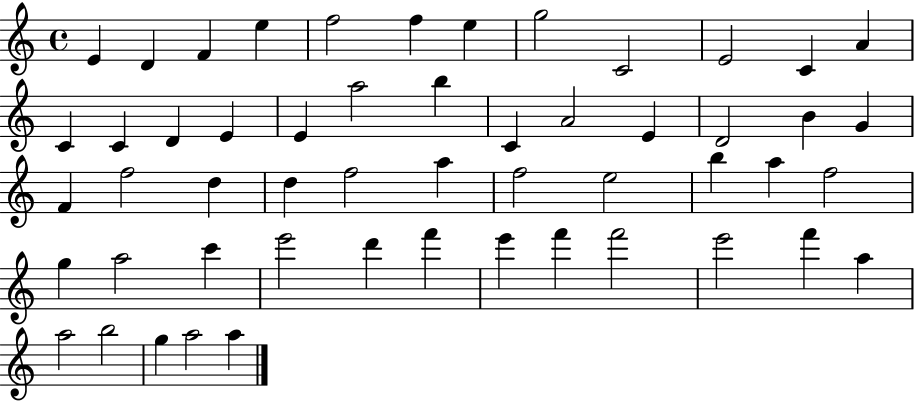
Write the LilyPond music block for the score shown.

{
  \clef treble
  \time 4/4
  \defaultTimeSignature
  \key c \major
  e'4 d'4 f'4 e''4 | f''2 f''4 e''4 | g''2 c'2 | e'2 c'4 a'4 | \break c'4 c'4 d'4 e'4 | e'4 a''2 b''4 | c'4 a'2 e'4 | d'2 b'4 g'4 | \break f'4 f''2 d''4 | d''4 f''2 a''4 | f''2 e''2 | b''4 a''4 f''2 | \break g''4 a''2 c'''4 | e'''2 d'''4 f'''4 | e'''4 f'''4 f'''2 | e'''2 f'''4 a''4 | \break a''2 b''2 | g''4 a''2 a''4 | \bar "|."
}